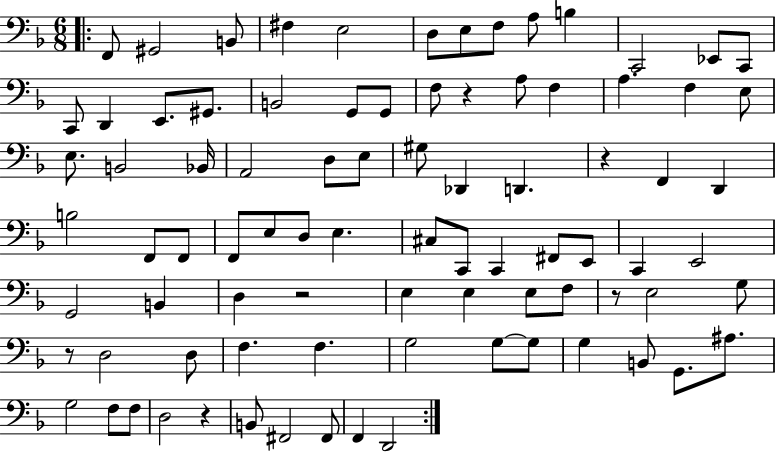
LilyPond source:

{
  \clef bass
  \numericTimeSignature
  \time 6/8
  \key f \major
  \repeat volta 2 { \bar ".|:" f,8 gis,2 b,8 | fis4 e2 | d8 e8 f8 a8 b4 | c,2 ees,8 c,8 | \break c,8 d,4 e,8. gis,8. | b,2 g,8 g,8 | f8 r4 a8 f4 | a4. f4 e8 | \break e8. b,2 bes,16 | a,2 d8 e8 | gis8 des,4 d,4. | r4 f,4 d,4 | \break b2 f,8 f,8 | f,8 e8 d8 e4. | cis8 c,8 c,4 fis,8 e,8 | c,4 e,2 | \break g,2 b,4 | d4 r2 | e4 e4 e8 f8 | r8 e2 g8 | \break r8 d2 d8 | f4. f4. | g2 g8~ g8 | g4 b,8 g,8. ais8. | \break g2 f8 f8 | d2 r4 | b,8 fis,2 fis,8 | f,4 d,2 | \break }
}